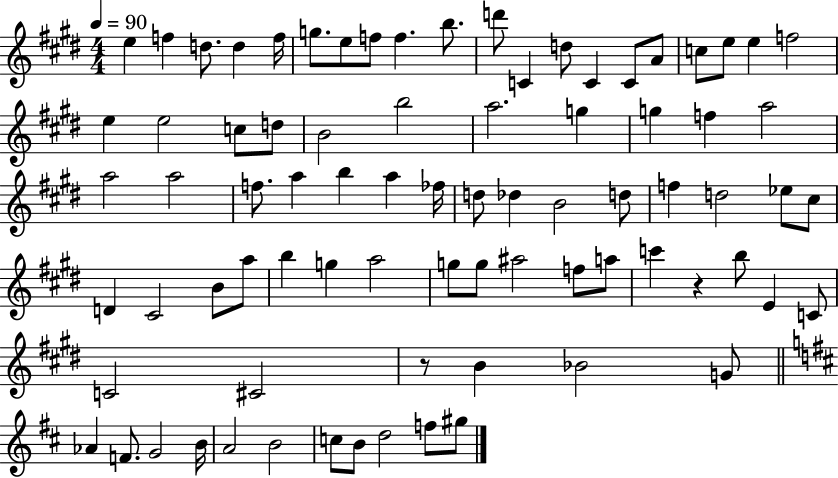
X:1
T:
M:4/4
L:1/8
Q:1/4=90
K:E
e2 =f2 =d3/2 =d2 =f/2 | =g3/2 e =f =f3 b3/2 | =d' =C2 =d =C2 =C A | =c e e2 =f4 |
e2 e4 =c =d | B4 b4 | a6 =g2 | =g2 =f2 a4 |
a4 a4 | =f3/2 a2 b2 a2 _f/2 | =d _d2 B4 =d | =f2 =d4 _e c |
=D2 C4 B a | b2 =g2 a4 | =g =g ^a4 =f =a | =c'2 z2 b E2 =C |
=C4 ^C4 | z B2 _B4 =G ||
K:Bm
_A2 =F3/2 G4 B/2 | A4 B4 | =c B d4 =f ^g |]